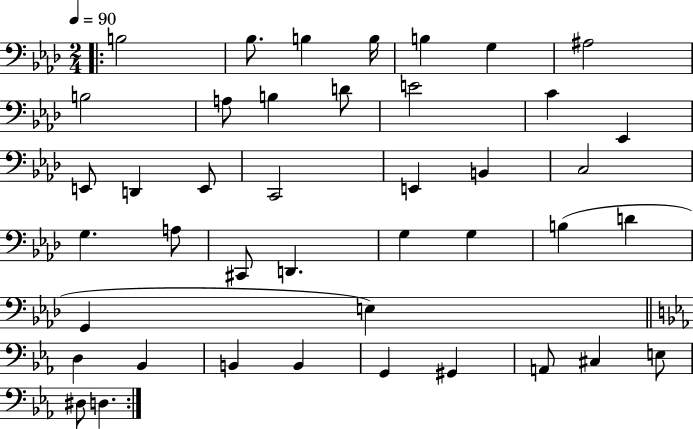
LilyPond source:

{
  \clef bass
  \numericTimeSignature
  \time 2/4
  \key aes \major
  \tempo 4 = 90
  \repeat volta 2 { \bar ".|:" b2 | bes8. b4 b16 | b4 g4 | ais2 | \break b2 | a8 b4 d'8 | e'2 | c'4 ees,4 | \break e,8 d,4 e,8 | c,2 | e,4 b,4 | c2 | \break g4. a8 | cis,8 d,4. | g4 g4 | b4( d'4 | \break g,4 e4) | \bar "||" \break \key c \minor d4 bes,4 | b,4 b,4 | g,4 gis,4 | a,8 cis4 e8 | \break dis8 d4. | }
}